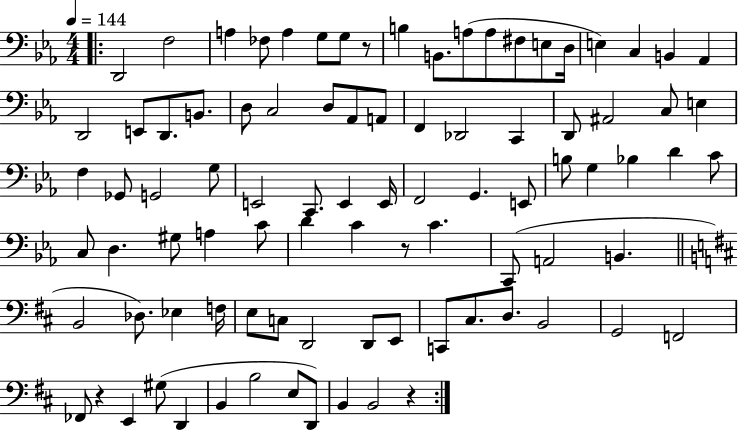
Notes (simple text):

D2/h F3/h A3/q Fb3/e A3/q G3/e G3/e R/e B3/q B2/e. A3/e A3/e F#3/e E3/e D3/s E3/q C3/q B2/q Ab2/q D2/h E2/e D2/e. B2/e. D3/e C3/h D3/e Ab2/e A2/e F2/q Db2/h C2/q D2/e A#2/h C3/e E3/q F3/q Gb2/e G2/h G3/e E2/h C2/e. E2/q E2/s F2/h G2/q. E2/e B3/e G3/q Bb3/q D4/q C4/e C3/e D3/q. G#3/e A3/q C4/e D4/q C4/q R/e C4/q. C2/e A2/h B2/q. B2/h Db3/e. Eb3/q F3/s E3/e C3/e D2/h D2/e E2/e C2/e C#3/e. D3/e. B2/h G2/h F2/h Fb2/e R/q E2/q G#3/e D2/q B2/q B3/h E3/e D2/e B2/q B2/h R/q